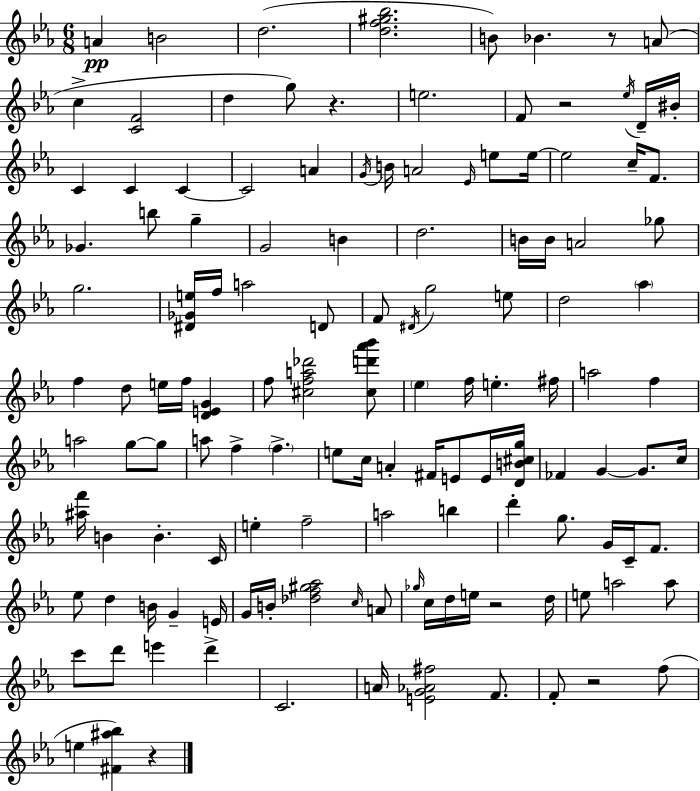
A4/q B4/h D5/h. [D5,F5,G#5,Bb5]/h. B4/e Bb4/q. R/e A4/e C5/q [C4,F4]/h D5/q G5/e R/q. E5/h. F4/e R/h {Eb5/s} D4/s B#4/s C4/q C4/q C4/q C4/h A4/q {G4/s} B4/s A4/h {Eb4/s} E5/e E5/s E5/h C5/s F4/e. Gb4/q. B5/e G5/q G4/h B4/q D5/h. B4/s B4/s A4/h Gb5/e G5/h. [D#4,Gb4,E5]/s F5/s A5/h D4/e F4/e {D#4/s} G5/h E5/e D5/h Ab5/q F5/q D5/e E5/s F5/s [D4,E4,G4]/q F5/e [C#5,F5,A5,Db6]/h [C#5,D6,Ab6,Bb6]/e Eb5/q F5/s E5/q. F#5/s A5/h F5/q A5/h G5/e G5/e A5/e F5/q F5/q. E5/e C5/s A4/q F#4/s E4/e E4/s [D4,B4,C#5,G5]/s Fb4/q G4/q G4/e. C5/s [A#5,F6]/s B4/q B4/q. C4/s E5/q F5/h A5/h B5/q D6/q G5/e. G4/s C4/s F4/e. Eb5/e D5/q B4/s G4/q E4/s G4/s B4/s [Db5,F5,G#5,Ab5]/h {C5/s} A4/e {Gb5/s} C5/s D5/s E5/s R/h D5/s E5/e A5/h A5/e C6/e D6/e E6/q D6/q C4/h. A4/s [E4,G4,Ab4,F#5]/h F4/e. F4/e R/h F5/e E5/q [F#4,A#5,Bb5]/q R/q